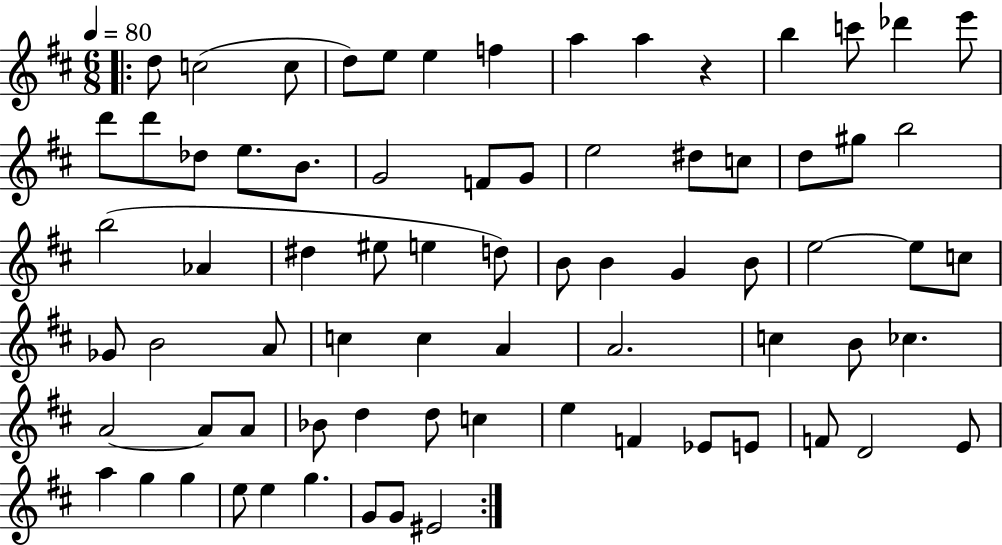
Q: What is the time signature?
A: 6/8